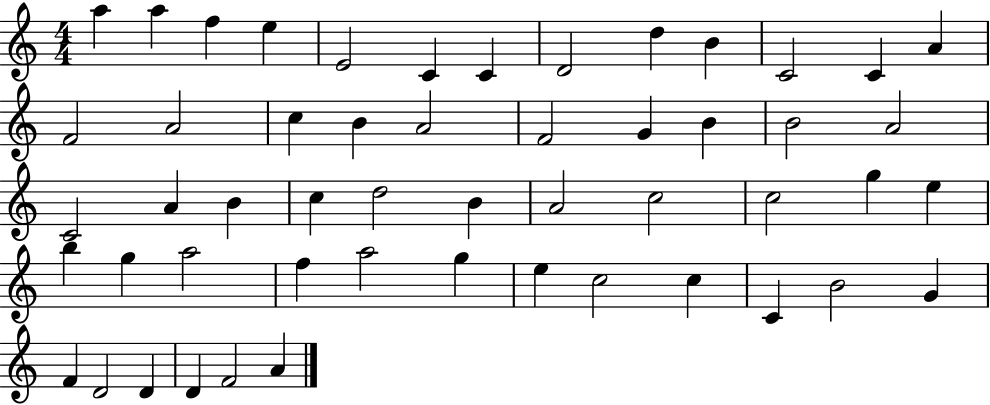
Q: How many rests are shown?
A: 0